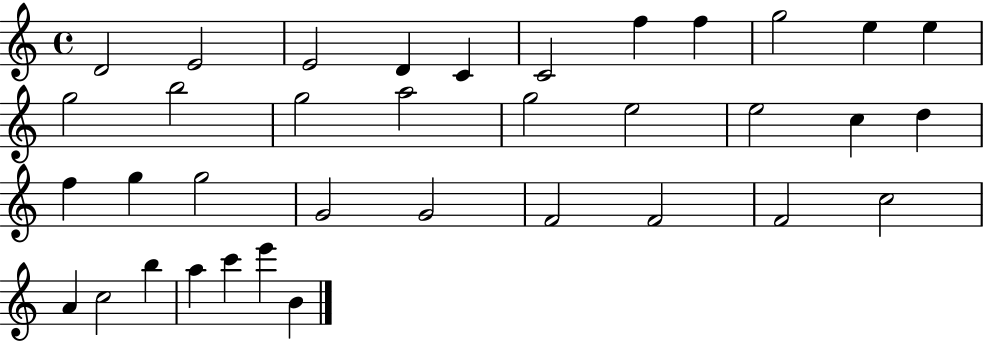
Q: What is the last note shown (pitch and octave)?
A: B4